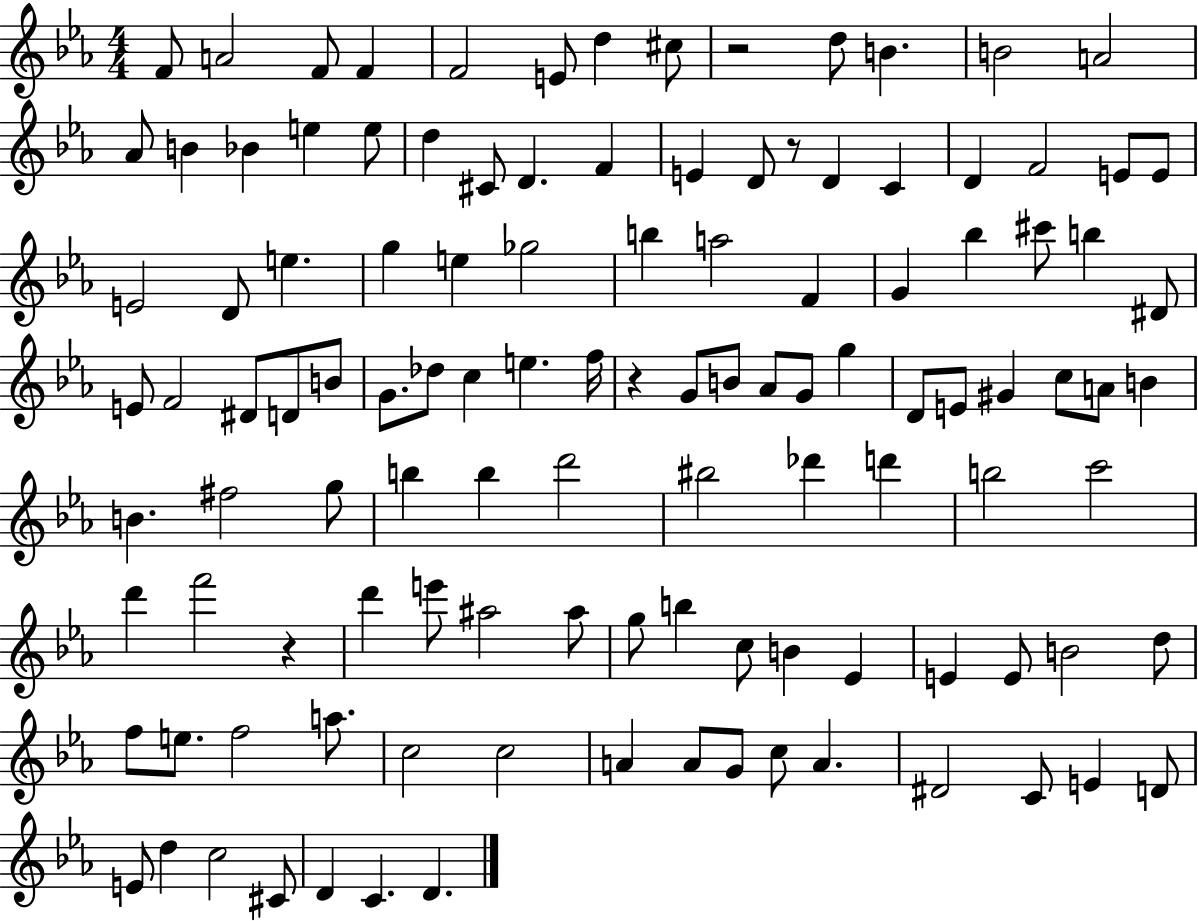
{
  \clef treble
  \numericTimeSignature
  \time 4/4
  \key ees \major
  f'8 a'2 f'8 f'4 | f'2 e'8 d''4 cis''8 | r2 d''8 b'4. | b'2 a'2 | \break aes'8 b'4 bes'4 e''4 e''8 | d''4 cis'8 d'4. f'4 | e'4 d'8 r8 d'4 c'4 | d'4 f'2 e'8 e'8 | \break e'2 d'8 e''4. | g''4 e''4 ges''2 | b''4 a''2 f'4 | g'4 bes''4 cis'''8 b''4 dis'8 | \break e'8 f'2 dis'8 d'8 b'8 | g'8. des''8 c''4 e''4. f''16 | r4 g'8 b'8 aes'8 g'8 g''4 | d'8 e'8 gis'4 c''8 a'8 b'4 | \break b'4. fis''2 g''8 | b''4 b''4 d'''2 | bis''2 des'''4 d'''4 | b''2 c'''2 | \break d'''4 f'''2 r4 | d'''4 e'''8 ais''2 ais''8 | g''8 b''4 c''8 b'4 ees'4 | e'4 e'8 b'2 d''8 | \break f''8 e''8. f''2 a''8. | c''2 c''2 | a'4 a'8 g'8 c''8 a'4. | dis'2 c'8 e'4 d'8 | \break e'8 d''4 c''2 cis'8 | d'4 c'4. d'4. | \bar "|."
}